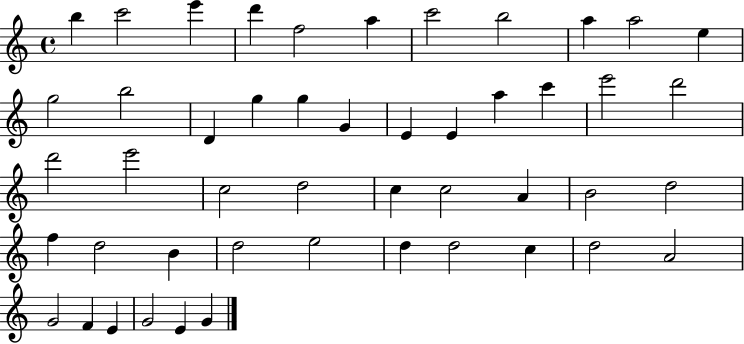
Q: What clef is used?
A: treble